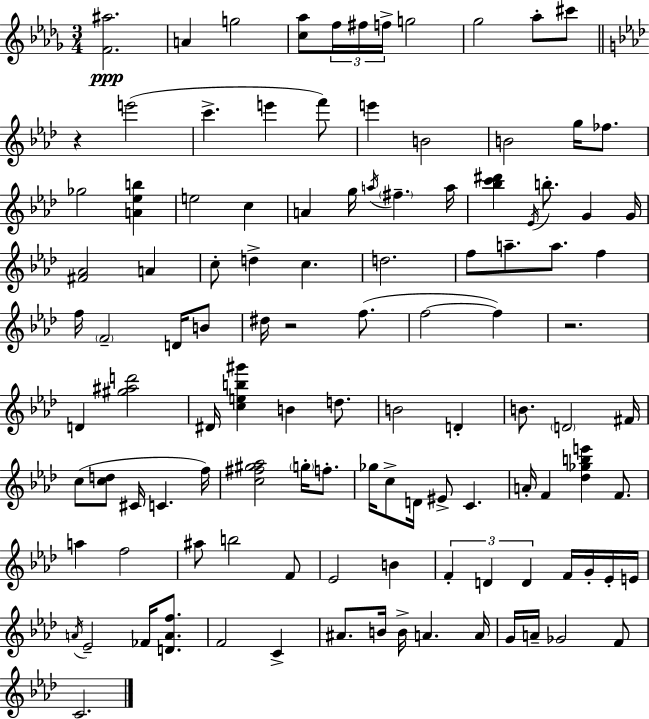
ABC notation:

X:1
T:
M:3/4
L:1/8
K:Bbm
!ppp![F^a]6 | =A2 =g4 | [ca] (3f/2 ^f/2 !accent!=f/2 =g4 | g4 .a ^c' ||
K:Ab
z2 (=e'4 | !accent!c'3 =e'2 f') | =e'2 =B4 | =B4 g/2 _f3/2 |
_g4 [=Ae=b]2 | =e4 c2 | =A2 g/2 {/=a/2} !tenuto!^f3 =a/2 | [bc'^d']2 {/E/2} .=b3/2 G2 G/2 |
[^FA]4 =A2 | .c !accent!=d2 c3 | =d6 | f !tenuto!=a3/2 =a3/2 f2 |
f/2 !tenuto!F4 =D/2 =B | ^d/2 z4 (f3/2 | f4- f2) | z6 |
=D2 [^g^a=d']4 | ^D/2 [c=e=b^g']2 =B2 =d3/2 | =B4 .=D2 | =B3/2 =D4 ^F/2 |
(c [c=d] ^C/2 =C3 f/2) | [c^f^ga]4 .=g/2 .=f3/2 | _g/2 !accent!c =D/2 !accent!^E C3 | .=A/2 F2 [d_g=b=e']2 F3/2 |
=a2 f4 | ^a =b4 F | E4 =B2 | (3.F2 =D2 =D2 F/2 .G/2 .E/2 =E/2 |
{/=A/2} !tenuto!E4 _F/2 [=D=A=f]3/2 | F4 !accent!C2 | ^A3/2 =B/2 !accent!=B/2 =A3 =A/2 | G/2 !tenuto!=A/2 _G4 F |
C6 |]